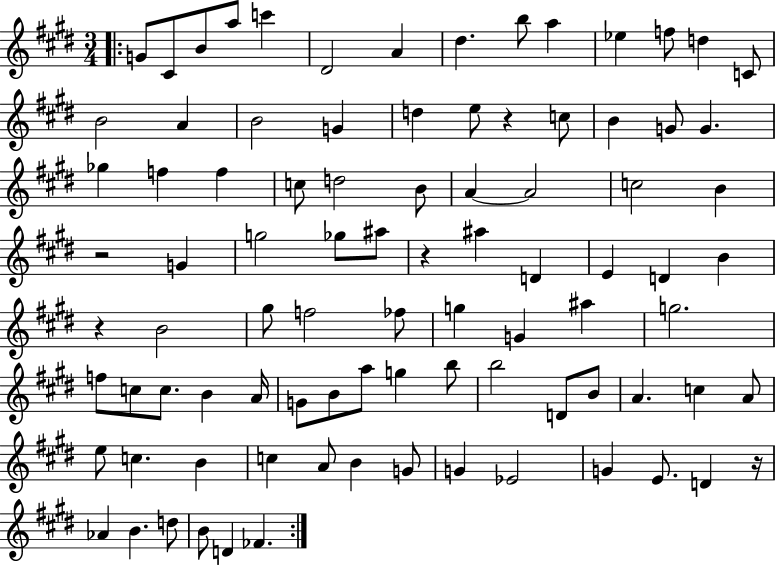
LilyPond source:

{
  \clef treble
  \numericTimeSignature
  \time 3/4
  \key e \major
  \repeat volta 2 { \bar ".|:" g'8 cis'8 b'8 a''8 c'''4 | dis'2 a'4 | dis''4. b''8 a''4 | ees''4 f''8 d''4 c'8 | \break b'2 a'4 | b'2 g'4 | d''4 e''8 r4 c''8 | b'4 g'8 g'4. | \break ges''4 f''4 f''4 | c''8 d''2 b'8 | a'4~ a'2 | c''2 b'4 | \break r2 g'4 | g''2 ges''8 ais''8 | r4 ais''4 d'4 | e'4 d'4 b'4 | \break r4 b'2 | gis''8 f''2 fes''8 | g''4 g'4 ais''4 | g''2. | \break f''8 c''8 c''8. b'4 a'16 | g'8 b'8 a''8 g''4 b''8 | b''2 d'8 b'8 | a'4. c''4 a'8 | \break e''8 c''4. b'4 | c''4 a'8 b'4 g'8 | g'4 ees'2 | g'4 e'8. d'4 r16 | \break aes'4 b'4. d''8 | b'8 d'4 fes'4. | }
}